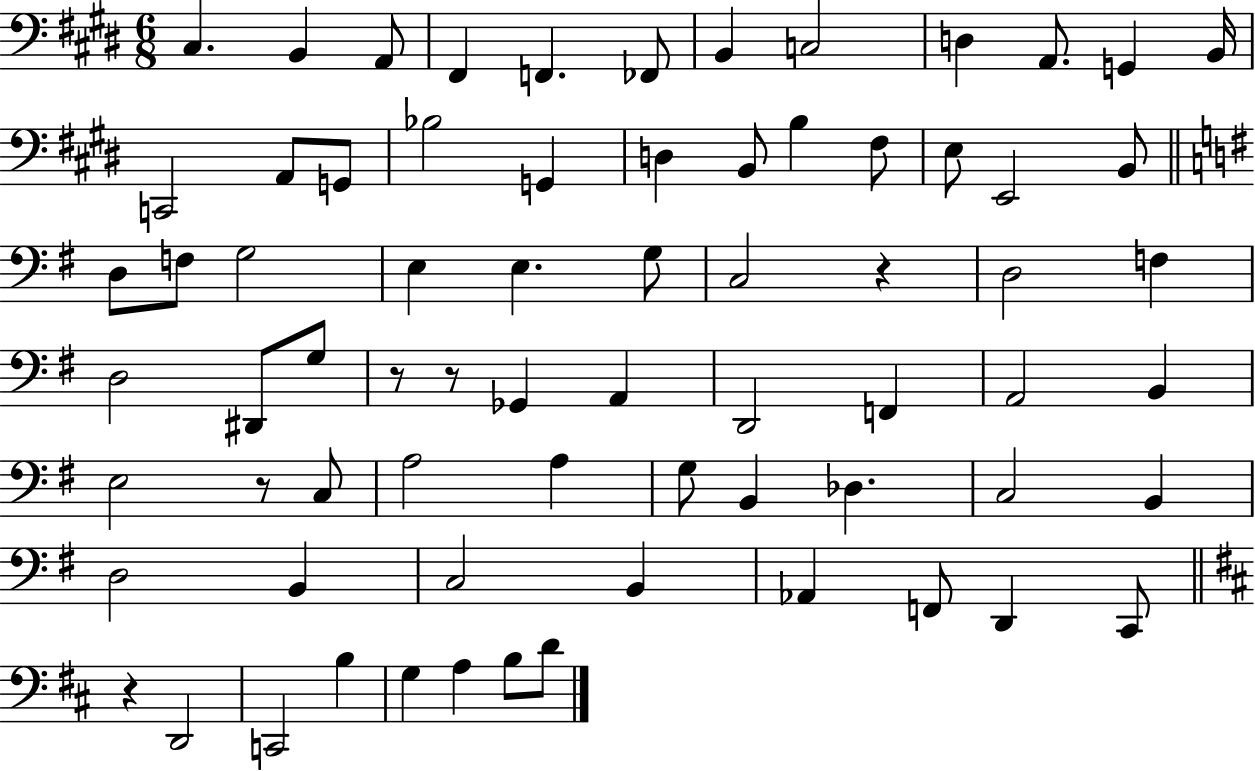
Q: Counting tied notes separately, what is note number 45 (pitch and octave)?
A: A3